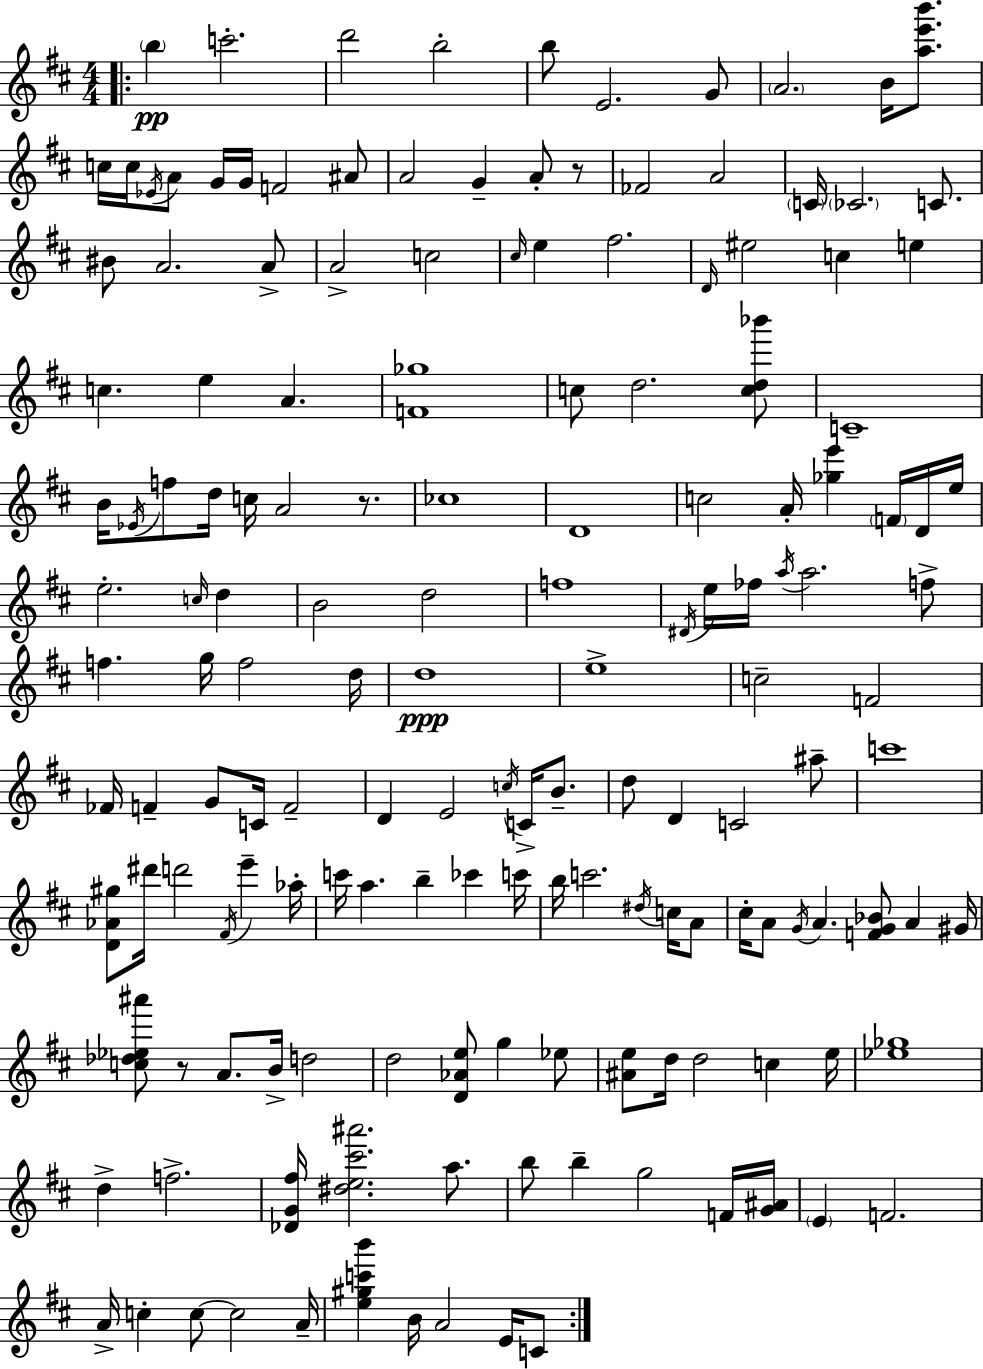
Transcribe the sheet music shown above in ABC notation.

X:1
T:
M:4/4
L:1/8
K:D
|: !pp!b2 .=c'6 | d'4 .b4 | b E6 G | A6 B/2 [ae'b']3/2 |
=c/2 =c/2 {/_E/2} A G/2 G/2 =F4 ^A | A4 !tenuto!G2 .A z | _F4 A4 | =C/2 _C6 =C3/2 |
^B A6 !accent!A | !accent!A4 =c4 | {c/2} e2 f6 | {D/2} ^e4 =c2 =e2 |
=c3 e2 A3 | [=F_g]8 | =c d6 [=cd_b'] | !tenuto!=C8 |
B/2 {/_E/2} =f d/2 =c/2 A4 z3/2 | _c8 | D8 | =c4 .A/2 [_ge']2 =F/2 D/2 e/2 |
.e6 {=c/2} d2 | B4 d4 | =f8 | {/^D/2} e/2 _f/2 {/a/2} a6 !accent!=f |
=f3 g/2 =f4 d/2 | !ppp!d8 | !accent!e8 | !tenuto!=c4 =F4 |
_F/2 !tenuto!=F2 G =C/2 !tenuto!=F4 | D2 E4 {/=c/2} !accent!=C/2 !tenuto!B3/2 | d D2 =C4 !tenuto!^a | =c'8 |
[D_A^g] ^d'/2 =d'4 {/F/2} !tenuto!e'2 ._a/2 | =c'/2 a3 !tenuto!b2 _c'2 =c'/2 | b/2 =c'6 {/^d/2} =c/2 A | .c/2 A {/G/2} A3 [=FG_B] A2 ^G/2 |
[=c_d_e^a'] z =A3/2 !accent!B/2 =d4 | d4 [D_Ae] g2 _e | [^Ae] d/2 d4 =c2 e/2 | [_e_g]8 |
!accent!d2 !accent!=f6 | [_DGf]/2 [^dec'^a']6 =a3/2 | b !tenuto!b2 g4 =F/2 [G^A]/2 | E2 =F6 |
!accent!A/2 .=c2 =c- =c4 !tenuto!A/2 | [e^g=c'b']2 B/2 A4 E/2 =C :|